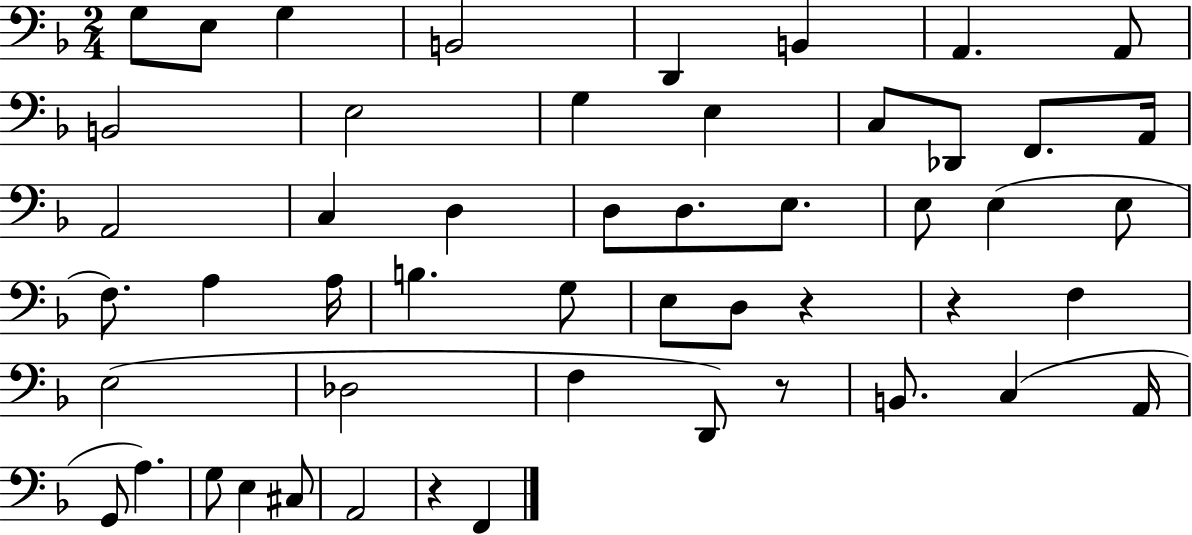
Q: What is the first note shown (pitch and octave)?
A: G3